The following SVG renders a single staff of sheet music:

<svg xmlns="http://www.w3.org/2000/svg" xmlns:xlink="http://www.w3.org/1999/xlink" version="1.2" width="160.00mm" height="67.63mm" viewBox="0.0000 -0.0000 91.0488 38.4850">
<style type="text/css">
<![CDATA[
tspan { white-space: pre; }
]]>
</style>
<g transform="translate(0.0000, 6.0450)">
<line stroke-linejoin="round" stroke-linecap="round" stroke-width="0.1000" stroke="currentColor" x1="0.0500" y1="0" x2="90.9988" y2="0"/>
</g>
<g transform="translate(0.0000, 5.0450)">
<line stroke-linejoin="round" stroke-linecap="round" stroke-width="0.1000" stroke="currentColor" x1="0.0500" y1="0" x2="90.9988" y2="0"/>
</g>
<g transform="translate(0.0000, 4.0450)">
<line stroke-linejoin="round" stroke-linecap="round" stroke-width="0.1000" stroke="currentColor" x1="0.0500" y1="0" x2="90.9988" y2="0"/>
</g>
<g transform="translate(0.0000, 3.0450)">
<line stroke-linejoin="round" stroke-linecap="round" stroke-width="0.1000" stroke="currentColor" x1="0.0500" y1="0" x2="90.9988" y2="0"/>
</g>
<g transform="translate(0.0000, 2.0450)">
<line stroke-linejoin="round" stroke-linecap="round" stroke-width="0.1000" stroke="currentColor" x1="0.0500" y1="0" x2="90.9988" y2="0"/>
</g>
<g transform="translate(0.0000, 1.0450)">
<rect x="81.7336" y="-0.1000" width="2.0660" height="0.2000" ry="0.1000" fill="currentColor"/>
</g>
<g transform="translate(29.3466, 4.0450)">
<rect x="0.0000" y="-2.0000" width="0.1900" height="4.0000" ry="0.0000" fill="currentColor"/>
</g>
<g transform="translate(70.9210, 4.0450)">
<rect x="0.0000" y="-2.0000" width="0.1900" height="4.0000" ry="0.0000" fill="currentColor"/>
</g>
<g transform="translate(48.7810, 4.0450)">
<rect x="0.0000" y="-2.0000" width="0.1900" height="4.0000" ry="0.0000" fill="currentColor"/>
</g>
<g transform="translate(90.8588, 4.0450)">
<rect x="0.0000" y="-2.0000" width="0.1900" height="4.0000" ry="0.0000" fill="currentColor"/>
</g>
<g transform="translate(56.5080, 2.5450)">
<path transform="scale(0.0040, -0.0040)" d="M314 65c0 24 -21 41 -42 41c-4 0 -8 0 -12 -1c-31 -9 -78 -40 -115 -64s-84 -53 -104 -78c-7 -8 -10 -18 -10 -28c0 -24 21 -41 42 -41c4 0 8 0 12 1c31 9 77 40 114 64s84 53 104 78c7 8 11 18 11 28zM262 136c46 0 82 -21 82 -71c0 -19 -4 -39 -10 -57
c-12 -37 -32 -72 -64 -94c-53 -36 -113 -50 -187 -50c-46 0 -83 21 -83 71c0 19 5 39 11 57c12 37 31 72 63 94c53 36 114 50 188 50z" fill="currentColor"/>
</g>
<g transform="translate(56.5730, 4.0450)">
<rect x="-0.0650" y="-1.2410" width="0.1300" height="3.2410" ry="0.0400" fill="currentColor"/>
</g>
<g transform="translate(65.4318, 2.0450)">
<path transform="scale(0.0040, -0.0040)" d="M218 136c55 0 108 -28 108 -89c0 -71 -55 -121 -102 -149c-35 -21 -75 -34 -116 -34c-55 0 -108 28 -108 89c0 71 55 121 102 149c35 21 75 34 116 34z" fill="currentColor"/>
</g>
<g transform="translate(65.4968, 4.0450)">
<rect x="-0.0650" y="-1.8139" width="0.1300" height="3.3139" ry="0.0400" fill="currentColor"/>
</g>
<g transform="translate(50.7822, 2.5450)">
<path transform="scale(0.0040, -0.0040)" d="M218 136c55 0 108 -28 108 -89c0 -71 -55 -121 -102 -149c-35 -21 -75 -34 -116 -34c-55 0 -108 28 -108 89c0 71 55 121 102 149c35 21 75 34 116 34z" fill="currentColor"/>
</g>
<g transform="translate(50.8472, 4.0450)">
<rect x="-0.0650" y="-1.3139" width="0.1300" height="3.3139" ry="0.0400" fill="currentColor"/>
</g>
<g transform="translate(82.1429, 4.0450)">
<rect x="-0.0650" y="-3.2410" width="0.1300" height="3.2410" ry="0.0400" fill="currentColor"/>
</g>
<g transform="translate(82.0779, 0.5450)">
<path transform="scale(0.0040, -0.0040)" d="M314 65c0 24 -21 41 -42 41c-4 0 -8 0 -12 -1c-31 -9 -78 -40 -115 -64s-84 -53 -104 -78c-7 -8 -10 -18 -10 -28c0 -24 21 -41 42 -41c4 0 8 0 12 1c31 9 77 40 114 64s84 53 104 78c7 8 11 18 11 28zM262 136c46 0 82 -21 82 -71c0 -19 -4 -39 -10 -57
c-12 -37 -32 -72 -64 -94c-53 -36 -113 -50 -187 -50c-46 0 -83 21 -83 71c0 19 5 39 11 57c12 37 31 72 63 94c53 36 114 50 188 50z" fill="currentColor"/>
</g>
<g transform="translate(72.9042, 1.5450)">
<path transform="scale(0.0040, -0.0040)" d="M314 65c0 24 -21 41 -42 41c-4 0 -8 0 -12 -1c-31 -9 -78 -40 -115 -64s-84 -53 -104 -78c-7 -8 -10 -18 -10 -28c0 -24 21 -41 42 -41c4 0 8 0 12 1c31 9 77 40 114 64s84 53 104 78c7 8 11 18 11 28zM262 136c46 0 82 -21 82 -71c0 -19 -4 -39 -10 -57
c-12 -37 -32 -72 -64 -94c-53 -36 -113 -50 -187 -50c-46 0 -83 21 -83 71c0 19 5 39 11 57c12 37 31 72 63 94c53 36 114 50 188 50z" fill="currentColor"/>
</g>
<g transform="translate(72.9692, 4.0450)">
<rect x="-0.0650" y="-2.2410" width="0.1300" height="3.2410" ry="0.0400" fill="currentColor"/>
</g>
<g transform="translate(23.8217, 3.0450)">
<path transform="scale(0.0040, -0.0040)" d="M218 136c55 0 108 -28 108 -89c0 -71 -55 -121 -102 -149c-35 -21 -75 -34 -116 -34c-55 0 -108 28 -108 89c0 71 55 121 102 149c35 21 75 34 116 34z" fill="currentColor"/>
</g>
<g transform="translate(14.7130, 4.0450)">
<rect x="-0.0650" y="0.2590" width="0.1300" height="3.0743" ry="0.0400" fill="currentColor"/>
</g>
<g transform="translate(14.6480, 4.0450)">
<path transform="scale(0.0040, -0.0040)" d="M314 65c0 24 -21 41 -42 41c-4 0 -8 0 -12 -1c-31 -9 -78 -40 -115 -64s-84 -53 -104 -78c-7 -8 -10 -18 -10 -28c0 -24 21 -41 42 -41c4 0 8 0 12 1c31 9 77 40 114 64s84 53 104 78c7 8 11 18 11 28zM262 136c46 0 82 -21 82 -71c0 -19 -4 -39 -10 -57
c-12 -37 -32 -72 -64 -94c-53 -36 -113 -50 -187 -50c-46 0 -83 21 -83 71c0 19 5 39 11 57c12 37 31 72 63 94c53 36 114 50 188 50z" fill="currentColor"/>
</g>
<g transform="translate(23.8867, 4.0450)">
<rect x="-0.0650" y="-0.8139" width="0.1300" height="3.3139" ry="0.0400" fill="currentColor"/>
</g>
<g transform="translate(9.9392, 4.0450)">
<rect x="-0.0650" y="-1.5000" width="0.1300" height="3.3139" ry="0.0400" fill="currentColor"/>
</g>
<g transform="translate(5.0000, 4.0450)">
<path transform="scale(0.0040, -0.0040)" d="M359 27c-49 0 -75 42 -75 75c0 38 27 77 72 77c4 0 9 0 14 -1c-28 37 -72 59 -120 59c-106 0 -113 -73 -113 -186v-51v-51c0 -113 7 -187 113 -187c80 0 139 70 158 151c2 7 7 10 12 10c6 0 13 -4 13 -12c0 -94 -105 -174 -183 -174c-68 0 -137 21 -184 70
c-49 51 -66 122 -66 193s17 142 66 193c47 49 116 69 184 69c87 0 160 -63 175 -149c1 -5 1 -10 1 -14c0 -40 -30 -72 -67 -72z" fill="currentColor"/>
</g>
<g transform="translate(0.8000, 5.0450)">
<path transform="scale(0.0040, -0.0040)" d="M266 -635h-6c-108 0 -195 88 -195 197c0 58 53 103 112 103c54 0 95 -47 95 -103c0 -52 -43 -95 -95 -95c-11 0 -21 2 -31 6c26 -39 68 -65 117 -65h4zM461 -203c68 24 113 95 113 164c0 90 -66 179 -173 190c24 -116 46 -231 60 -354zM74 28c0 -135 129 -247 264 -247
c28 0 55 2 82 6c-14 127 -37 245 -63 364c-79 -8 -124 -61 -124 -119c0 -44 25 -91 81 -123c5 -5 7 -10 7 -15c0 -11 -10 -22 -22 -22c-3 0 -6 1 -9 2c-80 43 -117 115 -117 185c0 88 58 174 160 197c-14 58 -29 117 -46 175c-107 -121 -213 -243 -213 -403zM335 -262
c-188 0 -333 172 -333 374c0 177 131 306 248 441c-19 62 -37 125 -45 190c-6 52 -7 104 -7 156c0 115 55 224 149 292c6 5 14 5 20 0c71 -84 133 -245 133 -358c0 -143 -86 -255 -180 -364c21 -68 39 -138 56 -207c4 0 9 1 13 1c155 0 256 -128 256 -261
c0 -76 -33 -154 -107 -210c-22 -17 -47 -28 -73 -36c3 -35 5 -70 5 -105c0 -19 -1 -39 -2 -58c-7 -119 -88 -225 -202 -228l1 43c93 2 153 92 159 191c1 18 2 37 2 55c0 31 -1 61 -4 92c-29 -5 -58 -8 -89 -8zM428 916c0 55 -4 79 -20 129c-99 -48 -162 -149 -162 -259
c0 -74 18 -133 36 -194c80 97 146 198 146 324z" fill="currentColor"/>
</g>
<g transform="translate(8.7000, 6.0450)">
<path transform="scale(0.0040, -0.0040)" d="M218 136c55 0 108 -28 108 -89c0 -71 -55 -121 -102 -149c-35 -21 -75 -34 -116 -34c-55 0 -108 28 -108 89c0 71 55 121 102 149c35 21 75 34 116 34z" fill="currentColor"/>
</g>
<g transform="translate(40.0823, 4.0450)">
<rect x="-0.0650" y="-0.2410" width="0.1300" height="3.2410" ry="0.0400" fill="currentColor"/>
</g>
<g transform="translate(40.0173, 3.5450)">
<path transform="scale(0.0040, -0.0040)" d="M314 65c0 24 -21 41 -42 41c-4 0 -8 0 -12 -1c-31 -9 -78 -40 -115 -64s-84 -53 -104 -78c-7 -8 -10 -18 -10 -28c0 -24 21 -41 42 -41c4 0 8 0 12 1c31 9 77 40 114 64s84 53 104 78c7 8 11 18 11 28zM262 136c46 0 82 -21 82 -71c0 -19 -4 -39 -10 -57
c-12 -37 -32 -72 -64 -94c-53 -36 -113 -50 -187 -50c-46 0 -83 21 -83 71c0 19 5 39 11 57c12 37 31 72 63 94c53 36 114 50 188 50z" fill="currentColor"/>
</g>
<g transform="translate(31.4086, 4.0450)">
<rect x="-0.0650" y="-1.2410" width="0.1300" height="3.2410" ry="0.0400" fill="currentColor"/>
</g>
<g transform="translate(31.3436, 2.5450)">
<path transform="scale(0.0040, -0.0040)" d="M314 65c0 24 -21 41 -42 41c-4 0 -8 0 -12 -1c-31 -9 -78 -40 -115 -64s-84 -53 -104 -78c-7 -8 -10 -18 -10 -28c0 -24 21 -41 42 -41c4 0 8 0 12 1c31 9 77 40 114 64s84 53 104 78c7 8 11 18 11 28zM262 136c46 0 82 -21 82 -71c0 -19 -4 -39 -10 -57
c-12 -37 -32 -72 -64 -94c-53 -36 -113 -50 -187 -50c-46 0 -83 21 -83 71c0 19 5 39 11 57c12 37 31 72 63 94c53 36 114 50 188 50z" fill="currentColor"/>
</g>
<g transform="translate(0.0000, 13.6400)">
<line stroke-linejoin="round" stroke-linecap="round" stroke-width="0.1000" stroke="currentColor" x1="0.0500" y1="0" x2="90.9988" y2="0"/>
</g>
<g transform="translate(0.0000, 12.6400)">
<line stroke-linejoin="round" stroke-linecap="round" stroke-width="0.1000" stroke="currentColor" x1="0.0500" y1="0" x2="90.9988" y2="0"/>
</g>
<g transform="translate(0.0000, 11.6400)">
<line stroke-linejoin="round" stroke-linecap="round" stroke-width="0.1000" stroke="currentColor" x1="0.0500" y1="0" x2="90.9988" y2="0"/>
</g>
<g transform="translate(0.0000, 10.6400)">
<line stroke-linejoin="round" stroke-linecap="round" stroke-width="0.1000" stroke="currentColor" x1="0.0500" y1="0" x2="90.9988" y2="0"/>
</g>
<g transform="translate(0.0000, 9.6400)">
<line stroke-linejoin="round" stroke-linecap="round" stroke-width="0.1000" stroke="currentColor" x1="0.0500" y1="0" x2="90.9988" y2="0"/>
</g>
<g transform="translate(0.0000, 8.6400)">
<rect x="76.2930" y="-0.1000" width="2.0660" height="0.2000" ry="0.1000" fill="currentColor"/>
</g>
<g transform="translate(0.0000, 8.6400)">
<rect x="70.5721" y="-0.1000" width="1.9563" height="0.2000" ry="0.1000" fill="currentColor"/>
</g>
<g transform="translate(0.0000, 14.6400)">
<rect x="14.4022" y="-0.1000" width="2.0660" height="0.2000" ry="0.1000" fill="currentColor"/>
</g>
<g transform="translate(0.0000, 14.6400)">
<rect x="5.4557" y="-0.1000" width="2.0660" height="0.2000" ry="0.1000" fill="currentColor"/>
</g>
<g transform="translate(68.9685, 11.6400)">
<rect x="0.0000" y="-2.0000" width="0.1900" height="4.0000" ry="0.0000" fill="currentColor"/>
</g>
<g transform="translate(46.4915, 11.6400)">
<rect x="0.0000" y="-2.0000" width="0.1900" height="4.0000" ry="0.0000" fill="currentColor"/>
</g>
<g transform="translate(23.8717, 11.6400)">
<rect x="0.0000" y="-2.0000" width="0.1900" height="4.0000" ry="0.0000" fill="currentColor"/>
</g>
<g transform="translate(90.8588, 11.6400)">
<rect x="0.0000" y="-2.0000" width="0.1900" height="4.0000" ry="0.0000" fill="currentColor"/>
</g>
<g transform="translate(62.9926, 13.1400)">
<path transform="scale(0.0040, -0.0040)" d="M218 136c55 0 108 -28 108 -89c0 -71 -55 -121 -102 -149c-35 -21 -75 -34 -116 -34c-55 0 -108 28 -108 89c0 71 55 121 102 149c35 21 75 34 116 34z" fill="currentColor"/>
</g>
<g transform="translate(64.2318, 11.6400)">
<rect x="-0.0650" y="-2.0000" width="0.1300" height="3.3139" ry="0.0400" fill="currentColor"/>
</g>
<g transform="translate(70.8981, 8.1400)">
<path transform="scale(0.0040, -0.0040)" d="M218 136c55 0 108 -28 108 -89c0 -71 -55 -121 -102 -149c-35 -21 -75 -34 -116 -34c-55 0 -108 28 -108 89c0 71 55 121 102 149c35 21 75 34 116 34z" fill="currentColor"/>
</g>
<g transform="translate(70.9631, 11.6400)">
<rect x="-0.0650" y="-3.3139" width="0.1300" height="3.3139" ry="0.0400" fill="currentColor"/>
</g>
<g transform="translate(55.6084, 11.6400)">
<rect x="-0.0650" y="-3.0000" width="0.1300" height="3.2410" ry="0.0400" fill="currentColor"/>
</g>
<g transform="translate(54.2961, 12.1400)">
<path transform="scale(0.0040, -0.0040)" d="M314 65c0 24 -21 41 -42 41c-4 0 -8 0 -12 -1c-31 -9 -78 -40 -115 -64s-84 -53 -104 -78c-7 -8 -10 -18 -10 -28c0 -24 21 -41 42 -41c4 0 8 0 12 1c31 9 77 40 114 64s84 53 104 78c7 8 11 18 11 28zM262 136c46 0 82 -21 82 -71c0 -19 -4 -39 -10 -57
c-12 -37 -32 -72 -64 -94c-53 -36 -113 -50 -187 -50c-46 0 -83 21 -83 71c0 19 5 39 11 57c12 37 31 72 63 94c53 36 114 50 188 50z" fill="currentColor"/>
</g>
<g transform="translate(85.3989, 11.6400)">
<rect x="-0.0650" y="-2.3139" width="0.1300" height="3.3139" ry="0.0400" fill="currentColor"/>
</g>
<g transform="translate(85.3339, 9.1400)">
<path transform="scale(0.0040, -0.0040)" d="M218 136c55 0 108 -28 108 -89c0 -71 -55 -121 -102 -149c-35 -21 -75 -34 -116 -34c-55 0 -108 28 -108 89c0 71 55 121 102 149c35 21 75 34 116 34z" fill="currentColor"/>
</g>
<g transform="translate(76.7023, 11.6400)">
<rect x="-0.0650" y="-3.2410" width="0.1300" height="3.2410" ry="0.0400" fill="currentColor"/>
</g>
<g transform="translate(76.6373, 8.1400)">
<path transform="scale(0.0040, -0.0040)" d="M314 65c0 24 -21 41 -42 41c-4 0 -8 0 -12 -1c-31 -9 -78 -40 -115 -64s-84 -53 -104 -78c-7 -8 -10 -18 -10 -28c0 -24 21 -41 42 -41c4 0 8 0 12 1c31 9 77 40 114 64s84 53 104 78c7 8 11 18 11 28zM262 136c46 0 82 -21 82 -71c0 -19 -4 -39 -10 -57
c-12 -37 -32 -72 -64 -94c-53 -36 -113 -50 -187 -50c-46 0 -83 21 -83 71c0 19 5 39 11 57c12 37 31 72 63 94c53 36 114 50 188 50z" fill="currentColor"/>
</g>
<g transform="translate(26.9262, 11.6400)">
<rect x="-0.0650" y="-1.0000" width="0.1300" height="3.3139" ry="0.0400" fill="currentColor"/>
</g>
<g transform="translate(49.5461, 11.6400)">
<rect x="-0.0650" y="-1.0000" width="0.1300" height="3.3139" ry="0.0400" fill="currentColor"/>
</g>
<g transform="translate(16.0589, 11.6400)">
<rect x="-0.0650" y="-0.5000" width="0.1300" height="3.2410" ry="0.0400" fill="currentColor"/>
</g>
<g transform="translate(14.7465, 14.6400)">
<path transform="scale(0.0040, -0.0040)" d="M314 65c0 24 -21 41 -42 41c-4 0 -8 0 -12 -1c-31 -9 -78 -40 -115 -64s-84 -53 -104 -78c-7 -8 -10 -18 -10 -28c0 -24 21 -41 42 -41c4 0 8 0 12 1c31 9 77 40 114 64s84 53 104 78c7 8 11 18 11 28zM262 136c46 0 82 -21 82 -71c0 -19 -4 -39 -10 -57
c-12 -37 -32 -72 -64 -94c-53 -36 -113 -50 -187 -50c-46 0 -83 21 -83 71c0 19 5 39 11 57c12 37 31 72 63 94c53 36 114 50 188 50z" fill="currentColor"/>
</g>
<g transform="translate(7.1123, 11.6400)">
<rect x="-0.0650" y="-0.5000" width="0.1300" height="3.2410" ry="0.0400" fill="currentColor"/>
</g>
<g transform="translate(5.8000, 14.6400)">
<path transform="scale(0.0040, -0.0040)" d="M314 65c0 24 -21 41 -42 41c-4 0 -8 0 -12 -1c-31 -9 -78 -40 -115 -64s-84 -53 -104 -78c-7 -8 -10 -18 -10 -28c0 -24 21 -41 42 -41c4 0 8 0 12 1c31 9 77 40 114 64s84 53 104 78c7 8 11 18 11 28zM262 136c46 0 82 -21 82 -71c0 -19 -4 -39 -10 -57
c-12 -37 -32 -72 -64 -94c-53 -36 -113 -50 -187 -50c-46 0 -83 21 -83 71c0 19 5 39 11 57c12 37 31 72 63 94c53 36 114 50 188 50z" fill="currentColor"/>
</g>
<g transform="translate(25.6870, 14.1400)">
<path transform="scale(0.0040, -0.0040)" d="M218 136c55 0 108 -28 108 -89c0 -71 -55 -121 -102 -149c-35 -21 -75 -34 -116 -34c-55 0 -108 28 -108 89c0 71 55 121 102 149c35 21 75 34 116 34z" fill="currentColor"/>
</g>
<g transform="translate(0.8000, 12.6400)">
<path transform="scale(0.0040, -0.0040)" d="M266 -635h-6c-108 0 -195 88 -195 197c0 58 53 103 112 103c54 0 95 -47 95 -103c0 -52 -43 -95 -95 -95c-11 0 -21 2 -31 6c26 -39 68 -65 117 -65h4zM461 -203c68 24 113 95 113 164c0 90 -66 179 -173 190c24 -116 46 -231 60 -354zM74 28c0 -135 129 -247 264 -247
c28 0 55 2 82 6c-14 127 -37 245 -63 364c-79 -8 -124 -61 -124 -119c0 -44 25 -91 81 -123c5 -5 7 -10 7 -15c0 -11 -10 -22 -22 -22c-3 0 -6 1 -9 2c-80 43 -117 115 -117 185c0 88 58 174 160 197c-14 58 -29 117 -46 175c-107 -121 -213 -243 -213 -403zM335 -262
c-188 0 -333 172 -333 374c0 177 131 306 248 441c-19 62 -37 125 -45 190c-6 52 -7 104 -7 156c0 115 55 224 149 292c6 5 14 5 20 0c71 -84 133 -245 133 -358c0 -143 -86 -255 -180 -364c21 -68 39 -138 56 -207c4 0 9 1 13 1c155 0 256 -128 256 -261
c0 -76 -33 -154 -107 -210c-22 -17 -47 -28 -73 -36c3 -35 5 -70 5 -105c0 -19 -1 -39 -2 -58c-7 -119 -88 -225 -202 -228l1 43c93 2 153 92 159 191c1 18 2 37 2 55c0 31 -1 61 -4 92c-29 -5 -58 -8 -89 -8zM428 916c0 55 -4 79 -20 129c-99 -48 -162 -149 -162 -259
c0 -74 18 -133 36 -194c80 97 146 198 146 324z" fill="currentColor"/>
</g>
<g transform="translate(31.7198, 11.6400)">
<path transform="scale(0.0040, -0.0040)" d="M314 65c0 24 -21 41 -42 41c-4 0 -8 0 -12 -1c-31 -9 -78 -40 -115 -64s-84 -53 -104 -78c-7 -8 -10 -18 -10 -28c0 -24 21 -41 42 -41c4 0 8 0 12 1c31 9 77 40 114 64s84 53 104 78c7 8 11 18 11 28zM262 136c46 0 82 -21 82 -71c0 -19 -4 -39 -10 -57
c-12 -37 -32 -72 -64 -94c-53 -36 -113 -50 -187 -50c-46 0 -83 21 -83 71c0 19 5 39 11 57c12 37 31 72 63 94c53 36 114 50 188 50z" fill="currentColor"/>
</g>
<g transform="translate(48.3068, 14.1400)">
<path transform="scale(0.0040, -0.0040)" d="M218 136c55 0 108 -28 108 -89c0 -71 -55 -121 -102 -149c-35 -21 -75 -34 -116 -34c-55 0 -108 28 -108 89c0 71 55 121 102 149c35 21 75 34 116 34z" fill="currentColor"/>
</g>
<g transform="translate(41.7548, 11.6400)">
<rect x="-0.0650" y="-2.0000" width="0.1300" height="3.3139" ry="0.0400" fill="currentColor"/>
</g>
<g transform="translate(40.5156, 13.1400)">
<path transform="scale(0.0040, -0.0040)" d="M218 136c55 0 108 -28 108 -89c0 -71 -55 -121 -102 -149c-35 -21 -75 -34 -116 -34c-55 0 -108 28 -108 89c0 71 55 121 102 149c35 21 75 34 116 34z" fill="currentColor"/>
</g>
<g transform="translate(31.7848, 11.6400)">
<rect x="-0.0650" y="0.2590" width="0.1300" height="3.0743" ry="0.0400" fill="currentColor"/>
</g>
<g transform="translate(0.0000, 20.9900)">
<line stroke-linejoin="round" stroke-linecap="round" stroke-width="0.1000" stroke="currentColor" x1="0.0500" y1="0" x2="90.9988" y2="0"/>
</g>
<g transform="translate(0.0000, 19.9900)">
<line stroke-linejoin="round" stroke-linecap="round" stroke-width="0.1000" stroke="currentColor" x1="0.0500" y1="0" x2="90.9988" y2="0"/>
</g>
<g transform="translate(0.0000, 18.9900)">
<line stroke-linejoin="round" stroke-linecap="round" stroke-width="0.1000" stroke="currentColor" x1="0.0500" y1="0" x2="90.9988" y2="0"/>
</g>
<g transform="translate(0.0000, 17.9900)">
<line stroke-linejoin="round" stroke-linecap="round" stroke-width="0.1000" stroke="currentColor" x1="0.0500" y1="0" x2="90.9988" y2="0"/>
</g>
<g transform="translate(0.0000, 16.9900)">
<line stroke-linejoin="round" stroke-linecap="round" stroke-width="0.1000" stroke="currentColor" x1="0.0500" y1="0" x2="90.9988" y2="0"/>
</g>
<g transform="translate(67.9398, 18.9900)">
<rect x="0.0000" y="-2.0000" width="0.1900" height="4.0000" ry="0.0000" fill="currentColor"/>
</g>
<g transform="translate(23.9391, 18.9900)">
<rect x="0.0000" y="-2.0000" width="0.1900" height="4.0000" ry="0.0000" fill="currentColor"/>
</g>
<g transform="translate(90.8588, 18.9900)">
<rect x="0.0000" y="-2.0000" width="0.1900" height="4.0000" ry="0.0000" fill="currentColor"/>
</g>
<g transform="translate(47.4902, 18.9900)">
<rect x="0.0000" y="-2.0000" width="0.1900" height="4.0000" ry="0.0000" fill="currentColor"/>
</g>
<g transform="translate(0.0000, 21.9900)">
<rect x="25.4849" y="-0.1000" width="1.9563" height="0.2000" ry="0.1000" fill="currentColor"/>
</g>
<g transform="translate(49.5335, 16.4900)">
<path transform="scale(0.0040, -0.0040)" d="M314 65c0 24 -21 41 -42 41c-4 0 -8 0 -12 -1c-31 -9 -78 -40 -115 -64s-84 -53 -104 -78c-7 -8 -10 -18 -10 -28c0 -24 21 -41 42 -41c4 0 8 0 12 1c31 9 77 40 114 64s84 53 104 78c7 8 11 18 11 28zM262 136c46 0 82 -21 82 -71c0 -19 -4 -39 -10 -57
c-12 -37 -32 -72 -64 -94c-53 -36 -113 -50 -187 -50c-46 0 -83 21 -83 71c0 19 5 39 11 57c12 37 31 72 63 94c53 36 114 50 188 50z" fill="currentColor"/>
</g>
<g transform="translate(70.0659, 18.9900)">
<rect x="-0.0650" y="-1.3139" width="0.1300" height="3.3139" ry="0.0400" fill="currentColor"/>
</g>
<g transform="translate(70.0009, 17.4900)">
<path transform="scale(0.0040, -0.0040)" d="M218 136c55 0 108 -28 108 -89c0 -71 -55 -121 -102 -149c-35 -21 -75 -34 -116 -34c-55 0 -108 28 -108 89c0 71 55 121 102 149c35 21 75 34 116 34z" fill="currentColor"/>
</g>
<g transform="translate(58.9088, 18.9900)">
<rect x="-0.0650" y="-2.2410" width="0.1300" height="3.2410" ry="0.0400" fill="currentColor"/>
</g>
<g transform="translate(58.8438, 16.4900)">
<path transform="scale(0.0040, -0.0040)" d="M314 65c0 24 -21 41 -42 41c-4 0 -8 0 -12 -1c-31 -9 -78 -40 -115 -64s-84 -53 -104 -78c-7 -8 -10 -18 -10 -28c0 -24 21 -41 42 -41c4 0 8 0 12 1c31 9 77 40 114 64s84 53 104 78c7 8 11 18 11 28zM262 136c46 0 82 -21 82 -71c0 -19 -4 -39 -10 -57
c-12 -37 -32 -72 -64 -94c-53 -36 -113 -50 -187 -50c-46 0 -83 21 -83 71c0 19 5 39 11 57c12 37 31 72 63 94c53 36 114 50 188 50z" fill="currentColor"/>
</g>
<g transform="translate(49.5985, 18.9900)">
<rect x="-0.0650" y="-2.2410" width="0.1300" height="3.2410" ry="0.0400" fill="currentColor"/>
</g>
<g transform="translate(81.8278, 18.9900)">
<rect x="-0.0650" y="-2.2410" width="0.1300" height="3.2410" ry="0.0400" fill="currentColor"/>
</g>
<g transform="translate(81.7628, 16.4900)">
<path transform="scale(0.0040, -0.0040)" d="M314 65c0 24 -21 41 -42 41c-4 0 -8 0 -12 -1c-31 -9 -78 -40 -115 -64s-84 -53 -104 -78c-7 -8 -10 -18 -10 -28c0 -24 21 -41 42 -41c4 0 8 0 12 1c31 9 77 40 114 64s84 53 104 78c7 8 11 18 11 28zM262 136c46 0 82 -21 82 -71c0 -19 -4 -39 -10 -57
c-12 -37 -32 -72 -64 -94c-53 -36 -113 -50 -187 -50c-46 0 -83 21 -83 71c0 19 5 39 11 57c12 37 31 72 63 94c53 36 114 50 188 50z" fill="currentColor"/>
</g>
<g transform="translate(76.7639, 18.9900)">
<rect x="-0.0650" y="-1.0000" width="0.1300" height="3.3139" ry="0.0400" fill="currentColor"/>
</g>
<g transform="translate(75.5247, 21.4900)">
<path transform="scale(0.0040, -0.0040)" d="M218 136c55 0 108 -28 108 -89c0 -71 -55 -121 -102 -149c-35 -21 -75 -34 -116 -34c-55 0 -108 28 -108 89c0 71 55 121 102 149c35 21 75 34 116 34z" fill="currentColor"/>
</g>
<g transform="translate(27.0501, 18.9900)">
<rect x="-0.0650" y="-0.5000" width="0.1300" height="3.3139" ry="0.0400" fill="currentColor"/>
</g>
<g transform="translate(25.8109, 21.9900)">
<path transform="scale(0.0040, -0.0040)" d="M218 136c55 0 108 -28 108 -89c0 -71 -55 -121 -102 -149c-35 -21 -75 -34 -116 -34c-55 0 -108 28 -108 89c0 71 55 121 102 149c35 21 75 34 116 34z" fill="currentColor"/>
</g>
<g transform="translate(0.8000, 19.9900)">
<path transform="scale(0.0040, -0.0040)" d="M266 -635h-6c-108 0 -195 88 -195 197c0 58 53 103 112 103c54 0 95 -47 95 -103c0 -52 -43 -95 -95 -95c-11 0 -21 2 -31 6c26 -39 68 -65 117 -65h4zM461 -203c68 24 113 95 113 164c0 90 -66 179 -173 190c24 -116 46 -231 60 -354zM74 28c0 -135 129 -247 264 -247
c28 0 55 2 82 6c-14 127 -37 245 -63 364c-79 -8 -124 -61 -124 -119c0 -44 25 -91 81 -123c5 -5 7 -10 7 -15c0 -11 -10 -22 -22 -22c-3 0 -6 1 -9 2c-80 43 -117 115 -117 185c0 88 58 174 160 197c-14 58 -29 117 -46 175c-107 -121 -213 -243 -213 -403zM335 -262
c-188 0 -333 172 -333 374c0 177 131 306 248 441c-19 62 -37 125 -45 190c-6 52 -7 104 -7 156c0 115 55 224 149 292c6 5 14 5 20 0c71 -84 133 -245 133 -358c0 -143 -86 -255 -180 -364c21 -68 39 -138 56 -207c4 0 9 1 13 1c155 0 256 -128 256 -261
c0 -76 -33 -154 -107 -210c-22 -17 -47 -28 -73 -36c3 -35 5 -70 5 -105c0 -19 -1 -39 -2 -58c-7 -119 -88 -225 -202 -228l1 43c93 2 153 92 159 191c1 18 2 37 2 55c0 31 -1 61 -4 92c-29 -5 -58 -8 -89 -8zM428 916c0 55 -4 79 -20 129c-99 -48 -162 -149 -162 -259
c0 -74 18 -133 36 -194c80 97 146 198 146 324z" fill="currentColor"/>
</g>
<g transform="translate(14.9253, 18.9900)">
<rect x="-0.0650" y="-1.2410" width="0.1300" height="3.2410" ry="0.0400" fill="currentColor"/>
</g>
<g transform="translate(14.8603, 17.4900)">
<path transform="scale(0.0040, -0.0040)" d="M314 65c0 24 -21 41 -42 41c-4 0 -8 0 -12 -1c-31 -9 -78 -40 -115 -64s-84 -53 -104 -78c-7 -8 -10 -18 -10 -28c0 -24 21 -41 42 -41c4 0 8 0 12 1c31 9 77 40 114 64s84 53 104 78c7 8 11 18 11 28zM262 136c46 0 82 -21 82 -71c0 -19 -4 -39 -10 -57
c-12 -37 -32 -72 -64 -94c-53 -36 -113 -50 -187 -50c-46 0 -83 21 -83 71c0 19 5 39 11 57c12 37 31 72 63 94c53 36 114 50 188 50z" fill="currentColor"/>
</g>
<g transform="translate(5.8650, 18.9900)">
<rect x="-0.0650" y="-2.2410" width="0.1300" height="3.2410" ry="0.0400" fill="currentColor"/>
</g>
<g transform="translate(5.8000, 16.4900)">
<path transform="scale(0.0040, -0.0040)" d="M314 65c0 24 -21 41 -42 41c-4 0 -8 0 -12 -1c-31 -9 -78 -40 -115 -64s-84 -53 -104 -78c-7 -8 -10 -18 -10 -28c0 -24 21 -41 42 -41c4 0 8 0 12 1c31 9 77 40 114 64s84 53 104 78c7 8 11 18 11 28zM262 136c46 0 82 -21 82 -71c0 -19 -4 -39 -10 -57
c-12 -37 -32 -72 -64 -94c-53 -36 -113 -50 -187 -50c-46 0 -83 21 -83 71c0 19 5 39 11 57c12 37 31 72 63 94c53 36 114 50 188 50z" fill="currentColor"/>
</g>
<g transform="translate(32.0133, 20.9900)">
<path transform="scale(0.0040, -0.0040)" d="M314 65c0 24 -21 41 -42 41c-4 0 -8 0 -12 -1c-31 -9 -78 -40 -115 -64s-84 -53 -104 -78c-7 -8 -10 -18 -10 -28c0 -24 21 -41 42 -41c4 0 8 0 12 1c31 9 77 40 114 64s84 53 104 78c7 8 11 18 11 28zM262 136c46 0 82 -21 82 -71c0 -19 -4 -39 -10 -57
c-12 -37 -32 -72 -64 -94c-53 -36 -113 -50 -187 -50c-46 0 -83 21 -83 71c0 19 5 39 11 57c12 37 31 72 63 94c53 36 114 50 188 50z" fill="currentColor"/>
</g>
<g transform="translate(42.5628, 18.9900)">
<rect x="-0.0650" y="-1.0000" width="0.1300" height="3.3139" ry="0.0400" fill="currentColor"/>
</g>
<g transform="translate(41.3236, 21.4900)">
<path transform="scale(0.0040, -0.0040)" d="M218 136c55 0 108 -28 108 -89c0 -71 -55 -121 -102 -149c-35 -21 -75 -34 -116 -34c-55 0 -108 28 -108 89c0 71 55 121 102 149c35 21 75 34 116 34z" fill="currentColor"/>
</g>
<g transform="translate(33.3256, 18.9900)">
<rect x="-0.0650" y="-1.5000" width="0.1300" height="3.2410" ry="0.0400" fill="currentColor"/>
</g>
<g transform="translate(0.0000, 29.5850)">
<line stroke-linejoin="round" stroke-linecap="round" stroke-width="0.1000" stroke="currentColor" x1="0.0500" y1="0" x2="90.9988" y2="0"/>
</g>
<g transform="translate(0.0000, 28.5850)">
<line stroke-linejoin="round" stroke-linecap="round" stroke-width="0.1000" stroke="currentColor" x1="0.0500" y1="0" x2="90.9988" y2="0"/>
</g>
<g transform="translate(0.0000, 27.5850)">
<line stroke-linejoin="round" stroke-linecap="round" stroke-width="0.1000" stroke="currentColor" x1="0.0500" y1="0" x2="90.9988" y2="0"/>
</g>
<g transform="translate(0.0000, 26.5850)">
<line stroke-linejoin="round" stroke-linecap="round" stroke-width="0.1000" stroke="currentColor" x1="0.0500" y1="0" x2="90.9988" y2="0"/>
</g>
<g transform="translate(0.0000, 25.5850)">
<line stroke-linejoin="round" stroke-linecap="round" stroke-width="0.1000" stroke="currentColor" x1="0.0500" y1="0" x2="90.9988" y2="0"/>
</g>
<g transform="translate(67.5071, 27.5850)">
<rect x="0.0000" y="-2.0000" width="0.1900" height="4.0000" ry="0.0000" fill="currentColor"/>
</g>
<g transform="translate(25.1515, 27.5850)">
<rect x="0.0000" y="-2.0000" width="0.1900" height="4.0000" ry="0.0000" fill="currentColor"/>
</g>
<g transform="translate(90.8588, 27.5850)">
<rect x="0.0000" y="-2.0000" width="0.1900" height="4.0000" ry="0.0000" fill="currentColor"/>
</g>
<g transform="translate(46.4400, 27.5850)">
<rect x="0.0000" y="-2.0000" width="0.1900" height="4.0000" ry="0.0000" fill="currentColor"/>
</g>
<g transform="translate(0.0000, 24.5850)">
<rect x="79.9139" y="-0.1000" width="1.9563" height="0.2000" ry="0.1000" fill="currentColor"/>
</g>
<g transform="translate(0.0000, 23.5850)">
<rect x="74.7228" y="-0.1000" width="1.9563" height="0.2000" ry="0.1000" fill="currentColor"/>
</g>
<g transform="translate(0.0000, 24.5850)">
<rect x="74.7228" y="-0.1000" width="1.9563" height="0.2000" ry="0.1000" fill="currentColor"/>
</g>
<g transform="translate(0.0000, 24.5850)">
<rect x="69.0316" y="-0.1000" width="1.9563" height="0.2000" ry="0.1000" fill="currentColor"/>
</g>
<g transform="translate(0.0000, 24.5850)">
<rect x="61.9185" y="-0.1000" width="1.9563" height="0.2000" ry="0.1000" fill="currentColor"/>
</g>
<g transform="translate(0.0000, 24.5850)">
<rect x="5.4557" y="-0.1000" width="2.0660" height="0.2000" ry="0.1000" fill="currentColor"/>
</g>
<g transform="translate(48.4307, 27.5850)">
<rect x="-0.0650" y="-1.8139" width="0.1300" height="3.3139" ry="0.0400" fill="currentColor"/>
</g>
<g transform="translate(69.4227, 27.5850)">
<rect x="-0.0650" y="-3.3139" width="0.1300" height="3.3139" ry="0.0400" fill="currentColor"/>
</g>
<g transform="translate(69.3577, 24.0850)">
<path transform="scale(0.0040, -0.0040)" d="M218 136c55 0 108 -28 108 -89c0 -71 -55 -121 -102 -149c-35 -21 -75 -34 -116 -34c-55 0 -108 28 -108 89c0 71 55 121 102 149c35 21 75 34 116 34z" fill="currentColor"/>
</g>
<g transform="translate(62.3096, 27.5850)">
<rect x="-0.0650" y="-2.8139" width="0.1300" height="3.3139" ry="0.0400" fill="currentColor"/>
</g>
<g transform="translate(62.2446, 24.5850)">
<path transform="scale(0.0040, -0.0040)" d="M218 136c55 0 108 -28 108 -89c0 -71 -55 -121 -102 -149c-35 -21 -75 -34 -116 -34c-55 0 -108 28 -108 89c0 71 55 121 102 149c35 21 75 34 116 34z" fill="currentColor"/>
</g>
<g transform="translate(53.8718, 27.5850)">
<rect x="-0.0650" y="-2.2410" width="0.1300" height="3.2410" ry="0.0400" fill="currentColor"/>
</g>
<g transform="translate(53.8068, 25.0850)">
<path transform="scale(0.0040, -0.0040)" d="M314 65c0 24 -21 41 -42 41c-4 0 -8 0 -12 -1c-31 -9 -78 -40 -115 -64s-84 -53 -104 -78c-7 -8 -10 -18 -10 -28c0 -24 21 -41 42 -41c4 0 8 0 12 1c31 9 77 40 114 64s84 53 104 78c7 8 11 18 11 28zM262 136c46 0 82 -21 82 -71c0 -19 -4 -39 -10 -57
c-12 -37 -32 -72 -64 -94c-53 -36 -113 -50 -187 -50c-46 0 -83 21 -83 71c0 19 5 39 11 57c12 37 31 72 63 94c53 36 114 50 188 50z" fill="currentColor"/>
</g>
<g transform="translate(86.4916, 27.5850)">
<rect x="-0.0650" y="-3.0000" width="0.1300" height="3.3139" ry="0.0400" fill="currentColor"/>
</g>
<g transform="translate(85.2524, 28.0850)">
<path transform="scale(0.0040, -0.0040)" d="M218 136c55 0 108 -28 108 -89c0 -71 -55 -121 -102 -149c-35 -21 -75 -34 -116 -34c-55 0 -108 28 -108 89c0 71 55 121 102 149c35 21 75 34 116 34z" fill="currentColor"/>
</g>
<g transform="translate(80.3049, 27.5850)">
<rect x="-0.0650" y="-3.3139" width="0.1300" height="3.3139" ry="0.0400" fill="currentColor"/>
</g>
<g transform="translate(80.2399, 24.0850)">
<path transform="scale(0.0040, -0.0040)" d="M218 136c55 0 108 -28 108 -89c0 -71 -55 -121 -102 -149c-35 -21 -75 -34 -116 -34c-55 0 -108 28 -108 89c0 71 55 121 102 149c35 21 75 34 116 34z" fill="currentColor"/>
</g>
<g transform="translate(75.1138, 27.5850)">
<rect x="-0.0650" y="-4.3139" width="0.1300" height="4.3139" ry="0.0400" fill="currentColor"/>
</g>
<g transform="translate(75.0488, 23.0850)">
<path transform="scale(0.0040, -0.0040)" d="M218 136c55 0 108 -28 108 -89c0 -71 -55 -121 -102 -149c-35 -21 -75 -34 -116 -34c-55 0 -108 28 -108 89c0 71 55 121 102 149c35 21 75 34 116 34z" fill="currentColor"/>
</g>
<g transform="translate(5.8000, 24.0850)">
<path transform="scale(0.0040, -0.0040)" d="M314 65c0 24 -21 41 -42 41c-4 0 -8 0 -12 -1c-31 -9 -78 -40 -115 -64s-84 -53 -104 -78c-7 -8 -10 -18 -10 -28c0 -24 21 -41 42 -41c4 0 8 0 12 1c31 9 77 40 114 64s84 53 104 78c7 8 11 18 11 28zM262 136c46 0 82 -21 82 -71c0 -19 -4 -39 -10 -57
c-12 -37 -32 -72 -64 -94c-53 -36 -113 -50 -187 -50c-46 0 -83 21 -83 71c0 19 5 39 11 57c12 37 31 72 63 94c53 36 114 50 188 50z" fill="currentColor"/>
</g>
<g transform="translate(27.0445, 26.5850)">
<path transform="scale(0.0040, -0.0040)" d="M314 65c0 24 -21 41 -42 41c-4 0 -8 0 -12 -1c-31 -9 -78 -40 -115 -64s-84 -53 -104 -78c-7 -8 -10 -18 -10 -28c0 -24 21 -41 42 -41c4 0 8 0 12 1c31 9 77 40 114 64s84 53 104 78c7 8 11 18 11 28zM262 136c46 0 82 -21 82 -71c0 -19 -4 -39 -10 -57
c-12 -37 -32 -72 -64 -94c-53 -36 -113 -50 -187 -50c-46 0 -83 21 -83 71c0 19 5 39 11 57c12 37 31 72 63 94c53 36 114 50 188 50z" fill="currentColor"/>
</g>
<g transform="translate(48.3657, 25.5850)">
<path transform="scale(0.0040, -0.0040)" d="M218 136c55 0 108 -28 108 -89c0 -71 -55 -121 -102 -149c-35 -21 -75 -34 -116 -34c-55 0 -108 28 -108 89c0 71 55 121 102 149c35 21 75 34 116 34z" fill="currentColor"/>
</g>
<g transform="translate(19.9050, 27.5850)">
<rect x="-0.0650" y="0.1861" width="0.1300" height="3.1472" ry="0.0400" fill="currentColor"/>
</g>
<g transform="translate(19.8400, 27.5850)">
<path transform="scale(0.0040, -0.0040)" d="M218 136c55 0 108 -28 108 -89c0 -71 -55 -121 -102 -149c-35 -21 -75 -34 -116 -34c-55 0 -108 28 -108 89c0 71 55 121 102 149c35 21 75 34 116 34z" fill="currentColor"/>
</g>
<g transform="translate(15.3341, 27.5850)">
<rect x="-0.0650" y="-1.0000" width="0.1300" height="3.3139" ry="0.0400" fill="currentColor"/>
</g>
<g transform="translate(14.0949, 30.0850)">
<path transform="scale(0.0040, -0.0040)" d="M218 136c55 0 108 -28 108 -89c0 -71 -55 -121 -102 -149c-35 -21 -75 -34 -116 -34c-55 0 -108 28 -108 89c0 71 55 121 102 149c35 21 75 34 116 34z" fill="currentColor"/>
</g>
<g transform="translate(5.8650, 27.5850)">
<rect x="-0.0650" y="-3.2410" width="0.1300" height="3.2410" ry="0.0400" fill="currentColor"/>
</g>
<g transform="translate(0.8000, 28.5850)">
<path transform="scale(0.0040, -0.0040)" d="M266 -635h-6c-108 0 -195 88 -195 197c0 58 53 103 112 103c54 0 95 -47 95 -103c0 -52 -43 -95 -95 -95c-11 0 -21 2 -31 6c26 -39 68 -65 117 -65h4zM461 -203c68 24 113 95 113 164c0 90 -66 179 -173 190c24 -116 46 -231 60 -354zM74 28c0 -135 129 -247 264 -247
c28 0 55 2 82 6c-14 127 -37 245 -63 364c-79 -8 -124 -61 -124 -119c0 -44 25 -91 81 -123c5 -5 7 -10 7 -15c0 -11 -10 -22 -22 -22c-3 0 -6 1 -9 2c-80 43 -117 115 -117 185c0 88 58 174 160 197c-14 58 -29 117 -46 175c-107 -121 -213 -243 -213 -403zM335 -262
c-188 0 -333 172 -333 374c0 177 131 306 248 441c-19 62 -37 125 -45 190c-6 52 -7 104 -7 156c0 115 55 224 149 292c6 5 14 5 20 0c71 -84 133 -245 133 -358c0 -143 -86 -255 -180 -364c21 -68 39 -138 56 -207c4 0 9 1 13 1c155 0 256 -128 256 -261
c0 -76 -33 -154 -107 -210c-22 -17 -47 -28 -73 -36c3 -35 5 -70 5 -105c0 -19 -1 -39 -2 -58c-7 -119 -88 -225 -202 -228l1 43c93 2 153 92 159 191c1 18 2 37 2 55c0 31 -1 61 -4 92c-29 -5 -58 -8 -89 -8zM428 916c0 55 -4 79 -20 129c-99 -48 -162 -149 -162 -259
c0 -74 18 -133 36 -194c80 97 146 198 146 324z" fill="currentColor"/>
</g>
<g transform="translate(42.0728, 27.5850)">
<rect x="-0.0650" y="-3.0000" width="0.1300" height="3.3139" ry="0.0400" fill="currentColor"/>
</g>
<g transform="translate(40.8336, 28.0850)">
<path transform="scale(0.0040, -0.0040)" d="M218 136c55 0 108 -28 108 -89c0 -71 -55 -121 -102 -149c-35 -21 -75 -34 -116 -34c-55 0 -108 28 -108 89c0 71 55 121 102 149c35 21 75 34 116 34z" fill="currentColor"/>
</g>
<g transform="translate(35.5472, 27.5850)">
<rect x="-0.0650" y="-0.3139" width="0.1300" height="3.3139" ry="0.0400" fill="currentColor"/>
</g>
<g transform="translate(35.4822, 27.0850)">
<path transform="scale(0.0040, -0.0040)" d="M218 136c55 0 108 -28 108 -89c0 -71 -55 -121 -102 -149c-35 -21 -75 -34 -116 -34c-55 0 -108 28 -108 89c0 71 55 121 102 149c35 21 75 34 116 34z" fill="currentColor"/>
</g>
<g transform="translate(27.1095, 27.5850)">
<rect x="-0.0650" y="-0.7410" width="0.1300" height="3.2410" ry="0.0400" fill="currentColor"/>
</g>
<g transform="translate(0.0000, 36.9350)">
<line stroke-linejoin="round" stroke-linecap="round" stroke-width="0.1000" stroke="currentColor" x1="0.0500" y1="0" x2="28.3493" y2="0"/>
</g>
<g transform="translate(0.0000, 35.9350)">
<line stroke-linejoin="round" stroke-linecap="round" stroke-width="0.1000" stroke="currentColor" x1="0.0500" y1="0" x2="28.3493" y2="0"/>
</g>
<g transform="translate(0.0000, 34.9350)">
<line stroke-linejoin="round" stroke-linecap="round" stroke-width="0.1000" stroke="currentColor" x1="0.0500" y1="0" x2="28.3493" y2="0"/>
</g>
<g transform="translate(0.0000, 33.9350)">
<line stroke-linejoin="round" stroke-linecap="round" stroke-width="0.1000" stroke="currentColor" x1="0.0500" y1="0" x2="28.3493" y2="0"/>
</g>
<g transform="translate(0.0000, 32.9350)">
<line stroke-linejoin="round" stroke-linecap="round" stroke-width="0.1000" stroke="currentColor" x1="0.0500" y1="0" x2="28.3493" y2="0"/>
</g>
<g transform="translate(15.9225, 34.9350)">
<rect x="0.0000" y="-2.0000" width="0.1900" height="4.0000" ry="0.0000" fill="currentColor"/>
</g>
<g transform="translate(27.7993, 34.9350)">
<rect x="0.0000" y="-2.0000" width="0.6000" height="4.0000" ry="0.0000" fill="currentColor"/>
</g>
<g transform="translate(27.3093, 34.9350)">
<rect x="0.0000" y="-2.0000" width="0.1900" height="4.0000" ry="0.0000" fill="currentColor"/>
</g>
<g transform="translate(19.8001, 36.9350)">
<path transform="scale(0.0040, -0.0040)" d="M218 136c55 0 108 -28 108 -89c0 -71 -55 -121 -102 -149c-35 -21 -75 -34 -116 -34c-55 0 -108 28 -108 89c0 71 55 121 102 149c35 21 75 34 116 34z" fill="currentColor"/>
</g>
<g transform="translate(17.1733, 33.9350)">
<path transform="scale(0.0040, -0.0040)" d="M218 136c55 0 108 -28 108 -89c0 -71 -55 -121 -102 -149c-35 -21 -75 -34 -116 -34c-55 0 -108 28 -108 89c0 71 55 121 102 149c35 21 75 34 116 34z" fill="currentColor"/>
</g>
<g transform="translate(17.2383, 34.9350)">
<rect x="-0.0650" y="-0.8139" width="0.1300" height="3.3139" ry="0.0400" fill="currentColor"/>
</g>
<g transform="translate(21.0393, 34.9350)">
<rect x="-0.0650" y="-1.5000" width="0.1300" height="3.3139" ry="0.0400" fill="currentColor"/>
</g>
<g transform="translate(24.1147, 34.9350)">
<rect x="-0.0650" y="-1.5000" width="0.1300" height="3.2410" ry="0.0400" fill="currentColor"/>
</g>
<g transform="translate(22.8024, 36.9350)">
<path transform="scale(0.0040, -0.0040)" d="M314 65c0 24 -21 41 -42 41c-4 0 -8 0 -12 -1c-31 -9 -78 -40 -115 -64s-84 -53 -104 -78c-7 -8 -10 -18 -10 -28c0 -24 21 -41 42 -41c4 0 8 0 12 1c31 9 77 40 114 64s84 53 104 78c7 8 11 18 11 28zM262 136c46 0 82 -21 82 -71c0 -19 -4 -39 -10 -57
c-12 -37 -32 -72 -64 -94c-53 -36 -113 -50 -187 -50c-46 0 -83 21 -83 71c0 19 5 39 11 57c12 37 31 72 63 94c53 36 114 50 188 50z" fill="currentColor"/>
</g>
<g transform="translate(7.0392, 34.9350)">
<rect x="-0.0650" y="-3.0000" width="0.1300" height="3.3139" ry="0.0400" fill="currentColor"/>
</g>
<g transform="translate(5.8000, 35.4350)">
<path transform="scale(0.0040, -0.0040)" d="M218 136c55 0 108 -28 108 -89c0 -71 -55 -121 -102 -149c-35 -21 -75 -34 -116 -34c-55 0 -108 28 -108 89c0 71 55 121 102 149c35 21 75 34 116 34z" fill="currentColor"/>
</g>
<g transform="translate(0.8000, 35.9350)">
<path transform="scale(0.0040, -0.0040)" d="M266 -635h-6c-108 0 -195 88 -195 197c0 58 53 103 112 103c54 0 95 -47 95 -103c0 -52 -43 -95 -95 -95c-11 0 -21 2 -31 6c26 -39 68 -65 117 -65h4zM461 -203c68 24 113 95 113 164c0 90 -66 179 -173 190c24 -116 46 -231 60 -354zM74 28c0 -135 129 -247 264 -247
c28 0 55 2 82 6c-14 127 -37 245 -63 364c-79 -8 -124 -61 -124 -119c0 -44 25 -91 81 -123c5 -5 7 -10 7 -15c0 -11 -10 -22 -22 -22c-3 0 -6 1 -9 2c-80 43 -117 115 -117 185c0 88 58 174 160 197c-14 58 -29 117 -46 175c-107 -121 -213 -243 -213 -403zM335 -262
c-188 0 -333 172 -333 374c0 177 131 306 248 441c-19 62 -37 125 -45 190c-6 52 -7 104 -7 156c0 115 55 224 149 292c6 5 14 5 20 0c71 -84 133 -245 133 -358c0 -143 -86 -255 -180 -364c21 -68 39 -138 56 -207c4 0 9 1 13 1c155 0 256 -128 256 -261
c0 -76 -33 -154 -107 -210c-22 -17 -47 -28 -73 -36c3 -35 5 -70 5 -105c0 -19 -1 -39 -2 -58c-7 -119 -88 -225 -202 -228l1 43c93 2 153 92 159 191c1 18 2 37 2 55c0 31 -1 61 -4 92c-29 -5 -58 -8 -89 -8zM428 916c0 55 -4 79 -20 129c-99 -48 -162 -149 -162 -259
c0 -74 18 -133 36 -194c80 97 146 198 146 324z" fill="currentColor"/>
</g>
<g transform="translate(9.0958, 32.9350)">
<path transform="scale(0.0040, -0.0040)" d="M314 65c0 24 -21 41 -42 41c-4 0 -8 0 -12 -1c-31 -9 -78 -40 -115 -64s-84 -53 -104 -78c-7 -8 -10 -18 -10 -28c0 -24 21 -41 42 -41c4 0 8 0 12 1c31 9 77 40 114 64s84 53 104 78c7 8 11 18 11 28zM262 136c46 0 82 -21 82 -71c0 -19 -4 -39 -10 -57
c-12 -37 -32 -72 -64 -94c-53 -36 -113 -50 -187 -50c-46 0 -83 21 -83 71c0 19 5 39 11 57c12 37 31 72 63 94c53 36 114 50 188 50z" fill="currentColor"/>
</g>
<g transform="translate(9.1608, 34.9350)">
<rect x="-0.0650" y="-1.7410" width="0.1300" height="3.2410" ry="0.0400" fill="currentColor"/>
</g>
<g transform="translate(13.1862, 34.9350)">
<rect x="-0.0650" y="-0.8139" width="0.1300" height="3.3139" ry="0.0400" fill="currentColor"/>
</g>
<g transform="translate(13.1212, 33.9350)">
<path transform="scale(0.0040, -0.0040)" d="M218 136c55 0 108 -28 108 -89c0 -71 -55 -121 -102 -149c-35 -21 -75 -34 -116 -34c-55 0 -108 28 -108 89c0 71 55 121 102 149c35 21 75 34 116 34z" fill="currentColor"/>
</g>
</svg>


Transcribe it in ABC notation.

X:1
T:
M:C
L:1/8
K:C
E2 B4 d2 | e4 c4 | e2 e4 f2 | g4 b4 |
C4 C4 | D2 B4 F2 | D2 A4 F2 | b2 b4 g2 |
g4 e4 | C2 E4 D2 | g4 g4 | e2 D2 g4 |
b4 D2 B2 | d4 c2 A2 | f2 g4 a2 | b2 d'2 b2 A2 |
A2 f4 d2 | d2 E2 E4 |]